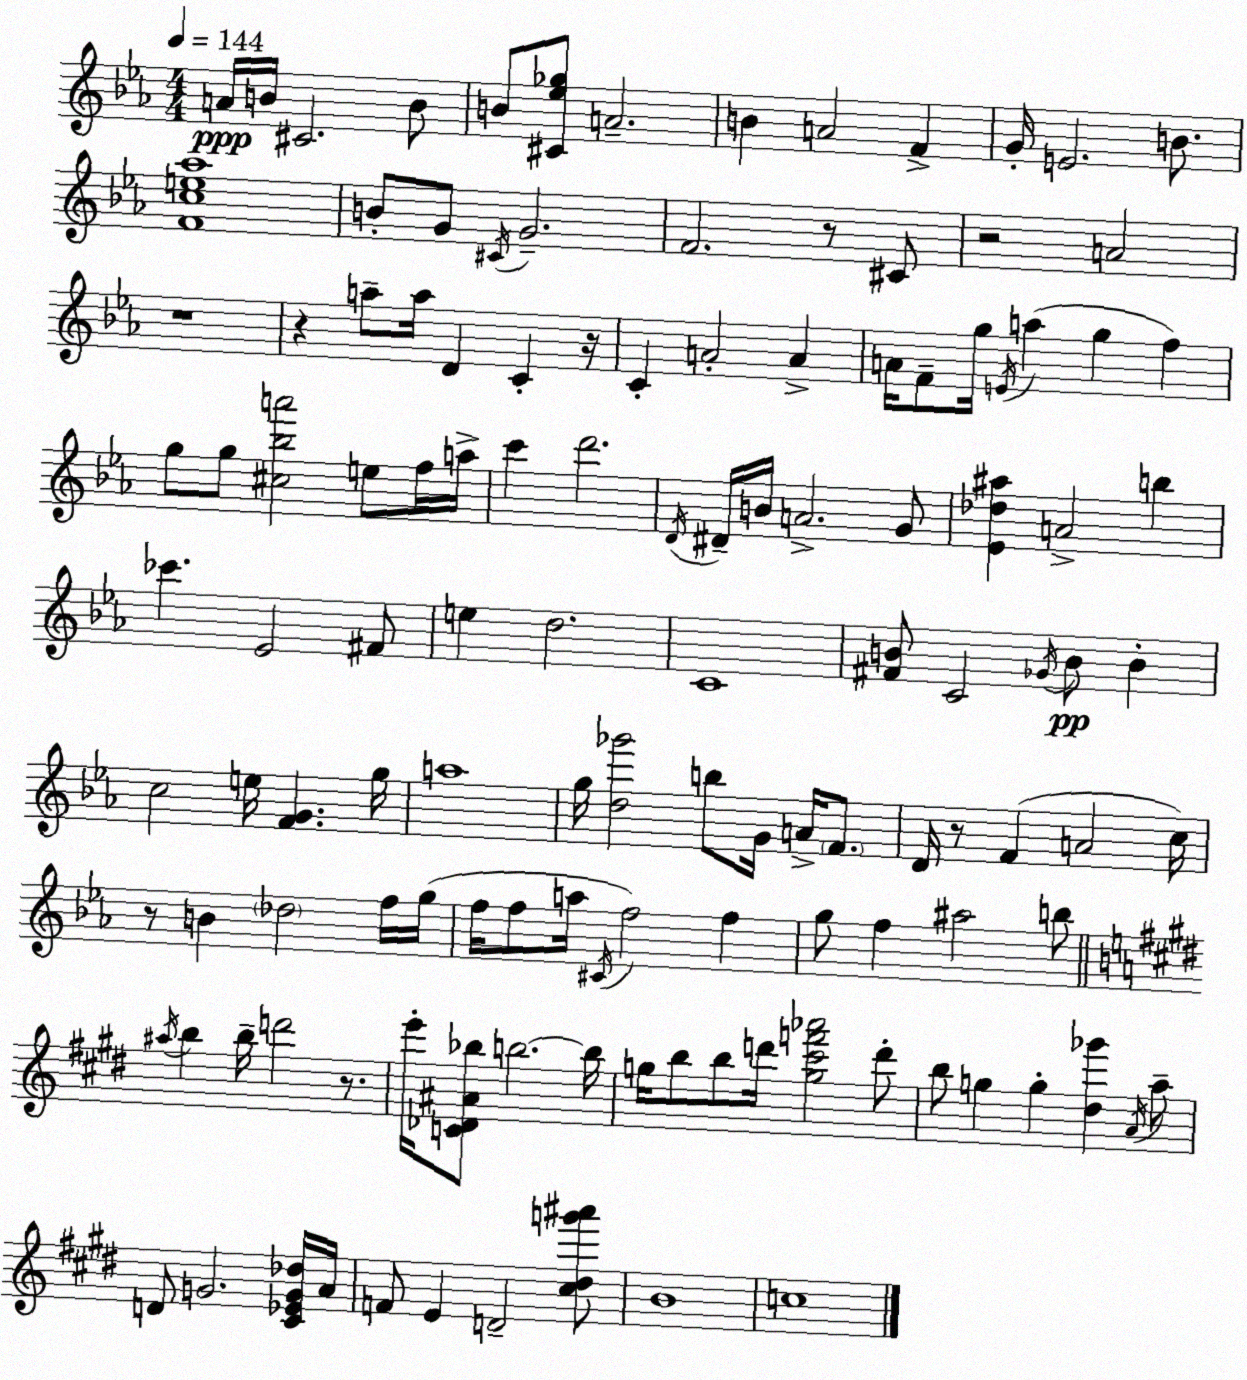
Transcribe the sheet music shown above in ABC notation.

X:1
T:
M:4/4
L:1/8
Q:1/4=144
K:Cm
!ppp!=A/2 =B/2 ^C6 =B | =B [^Ce_g] !tenuto!=A6 | =B2 =A4 !accent!F2 | .G/2 =E6 =B3/2 |
[Fc=ea]8 | .=B G {/^C/2} !tenuto!G6 | F6 z ^C | z4 =A4 |
z8 | z2 !tenuto!=a =a/2 D2 .C2 z/2 | .C2 .=A4 !accent!=A2 | =A/2 !tenuto!F g/2 {/=E/2} (=a2 g2 f2) |
g g [^cb=a']4 =e f/2 !accent!=a/2 | c'2 d'6 | {/D/2} !tenuto!^D/2 =B/2 !accent!=A6 G | [E_d^a]2 !accent!=A4 =b2 |
_c'3 E4 ^F | =e2 d6 | C8 | [^F=B] C4 {/_G/2} !pp!=B .=B2 |
c4 =e/2 [FG]3 g/2 | =a8 | g/2 [d_g']4 =b =G/2 !accent!=A/2 F3/2 | D/2 z (F2 =A4 c/2) |
z =B2 _d4 f/2 (g/2 | f/2 f =a/2 {/^C/2} f4) f2 | g f2 ^a4 =b ||
K:E
{/^a/2} b2 !tenuto!b/2 =d'4 z3/2 | .e'/2 [=C_D^A_b] =b6- =b/2 | =g/2 b b =d'/2 [=gc'=f'_a']4 .=d' | b =g2 .=g2 [d_g']2 {/A/2} !tenuto!a |
=D =G6 [C_E=G_d]/2 A/2 | =F E2 !tenuto!=D4 [c^d=g'^a'] | B8 | =c8 |]